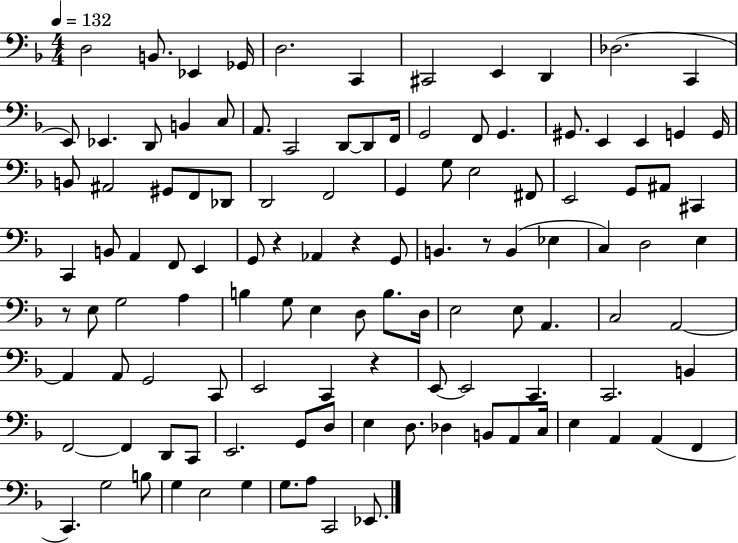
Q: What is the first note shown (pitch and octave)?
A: D3